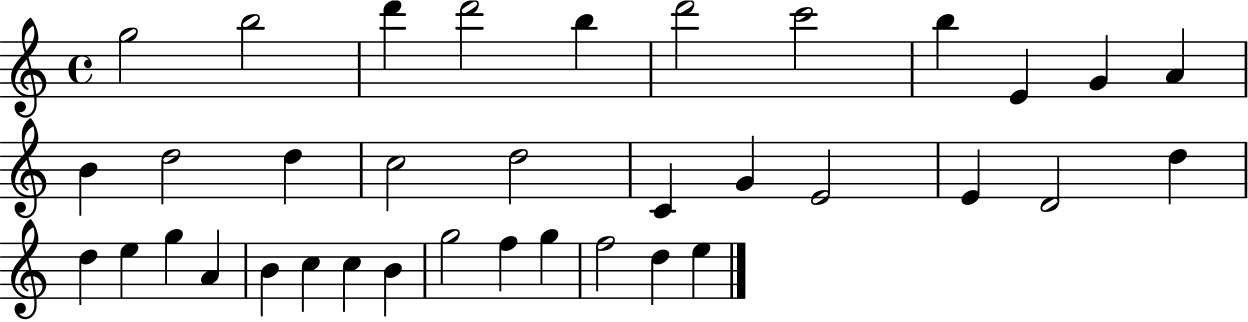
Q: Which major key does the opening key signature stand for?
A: C major